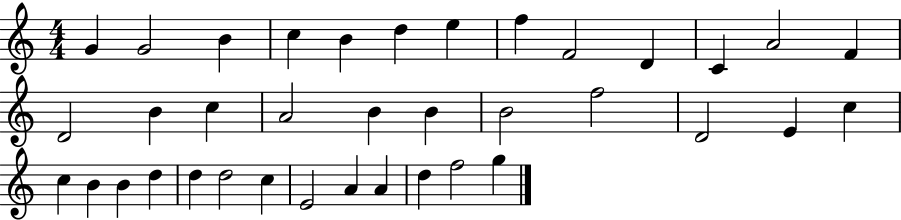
{
  \clef treble
  \numericTimeSignature
  \time 4/4
  \key c \major
  g'4 g'2 b'4 | c''4 b'4 d''4 e''4 | f''4 f'2 d'4 | c'4 a'2 f'4 | \break d'2 b'4 c''4 | a'2 b'4 b'4 | b'2 f''2 | d'2 e'4 c''4 | \break c''4 b'4 b'4 d''4 | d''4 d''2 c''4 | e'2 a'4 a'4 | d''4 f''2 g''4 | \break \bar "|."
}